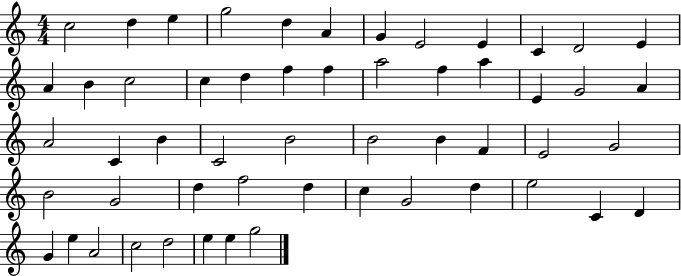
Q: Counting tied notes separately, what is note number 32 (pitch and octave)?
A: B4